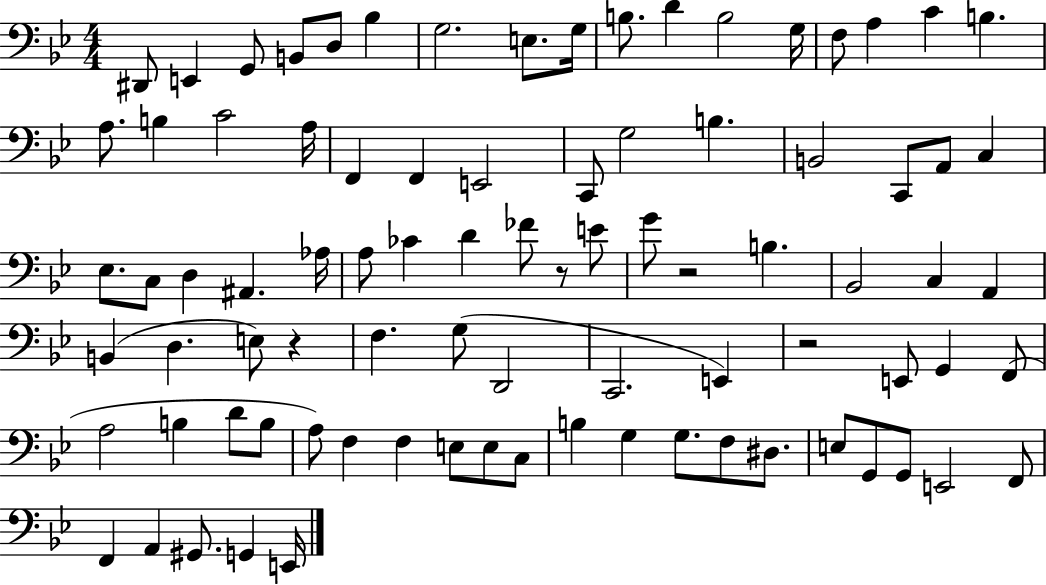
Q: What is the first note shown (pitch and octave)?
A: D#2